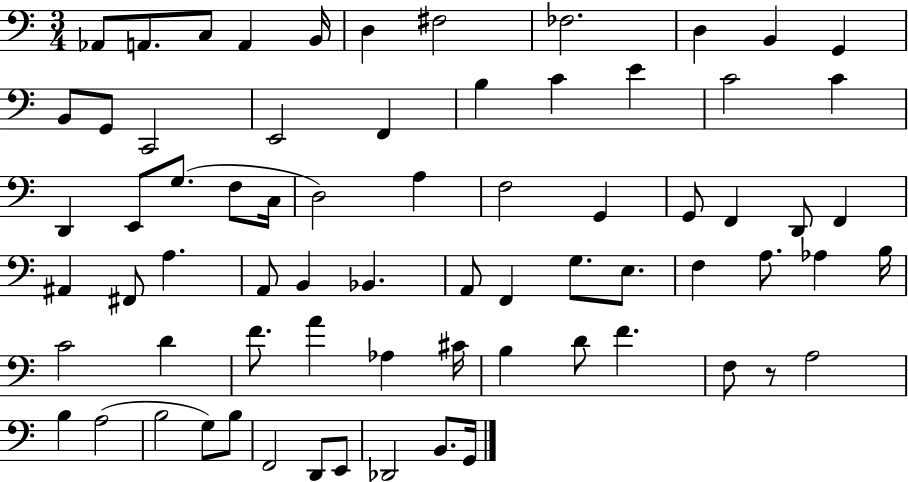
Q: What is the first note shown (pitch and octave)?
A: Ab2